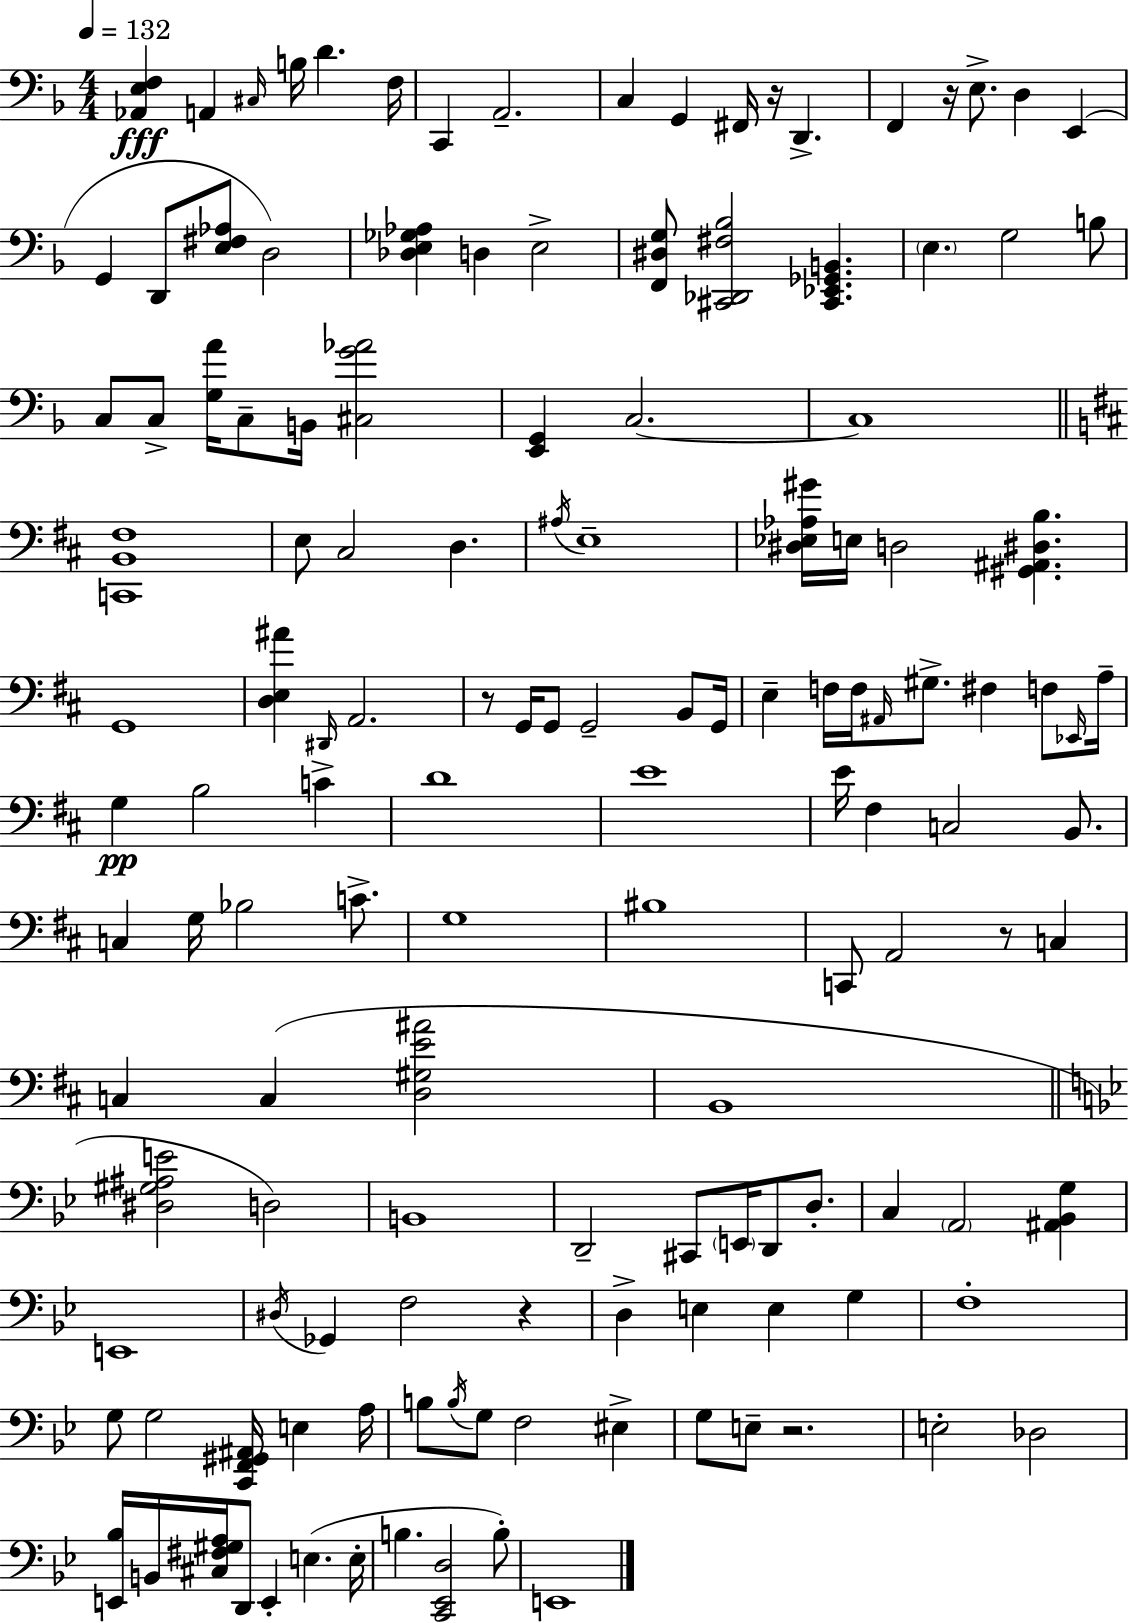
[Ab2,E3,F3]/q A2/q {C#3/s} B3/s D4/q. F3/s C2/q A2/h. C3/q G2/q F#2/s R/s D2/q. F2/q R/s E3/e. D3/q E2/q G2/q D2/e [E3,F#3,Ab3]/e D3/h [Db3,E3,Gb3,Ab3]/q D3/q E3/h [F2,D#3,G3]/e [C#2,Db2,F#3,Bb3]/h [C#2,Eb2,Gb2,B2]/q. E3/q. G3/h B3/e C3/e C3/e [G3,A4]/s C3/e B2/s [C#3,G4,Ab4]/h [E2,G2]/q C3/h. C3/w [C2,B2,F#3]/w E3/e C#3/h D3/q. {A#3/s} E3/w [D#3,Eb3,Ab3,G#4]/s E3/s D3/h [G#2,A#2,D#3,B3]/q. G2/w [D3,E3,A#4]/q {D#2/s} A2/h. R/e G2/s G2/e G2/h B2/e G2/s E3/q F3/s F3/s {A#2/s} G#3/e. F#3/q F3/e {Eb2/s} A3/s G3/q B3/h C4/q D4/w E4/w E4/s F#3/q C3/h B2/e. C3/q G3/s Bb3/h C4/e. G3/w B#3/w C2/e A2/h R/e C3/q C3/q C3/q [D3,G#3,E4,A#4]/h B2/w [D#3,G#3,A#3,E4]/h D3/h B2/w D2/h C#2/e E2/s D2/e D3/e. C3/q A2/h [A#2,Bb2,G3]/q E2/w {D#3/s} Gb2/q F3/h R/q D3/q E3/q E3/q G3/q F3/w G3/e G3/h [C2,F2,G#2,A#2]/s E3/q A3/s B3/e {B3/s} G3/e F3/h E#3/q G3/e E3/e R/h. E3/h Db3/h [E2,Bb3]/s B2/s [C#3,F#3,G#3,A3]/s D2/e E2/q E3/q. E3/s B3/q. [C2,Eb2,D3]/h B3/e E2/w